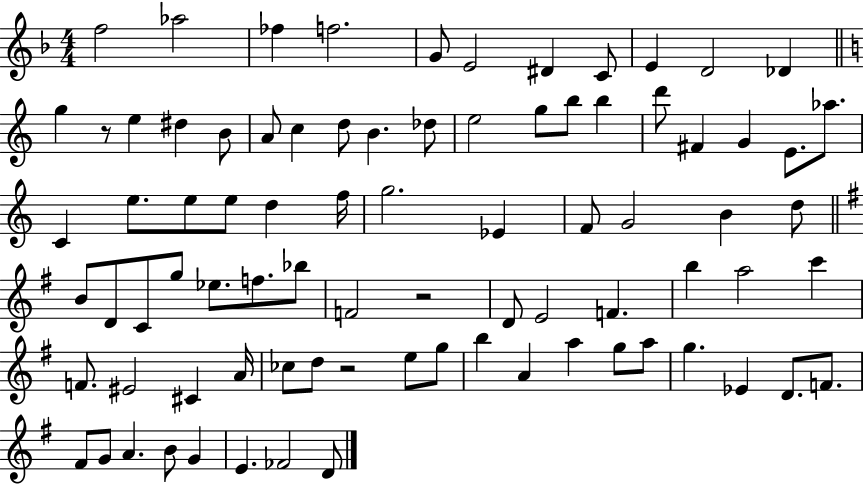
{
  \clef treble
  \numericTimeSignature
  \time 4/4
  \key f \major
  f''2 aes''2 | fes''4 f''2. | g'8 e'2 dis'4 c'8 | e'4 d'2 des'4 | \break \bar "||" \break \key c \major g''4 r8 e''4 dis''4 b'8 | a'8 c''4 d''8 b'4. des''8 | e''2 g''8 b''8 b''4 | d'''8 fis'4 g'4 e'8. aes''8. | \break c'4 e''8. e''8 e''8 d''4 f''16 | g''2. ees'4 | f'8 g'2 b'4 d''8 | \bar "||" \break \key g \major b'8 d'8 c'8 g''8 ees''8. f''8. bes''8 | f'2 r2 | d'8 e'2 f'4. | b''4 a''2 c'''4 | \break f'8. eis'2 cis'4 a'16 | ces''8 d''8 r2 e''8 g''8 | b''4 a'4 a''4 g''8 a''8 | g''4. ees'4 d'8. f'8. | \break fis'8 g'8 a'4. b'8 g'4 | e'4. fes'2 d'8 | \bar "|."
}